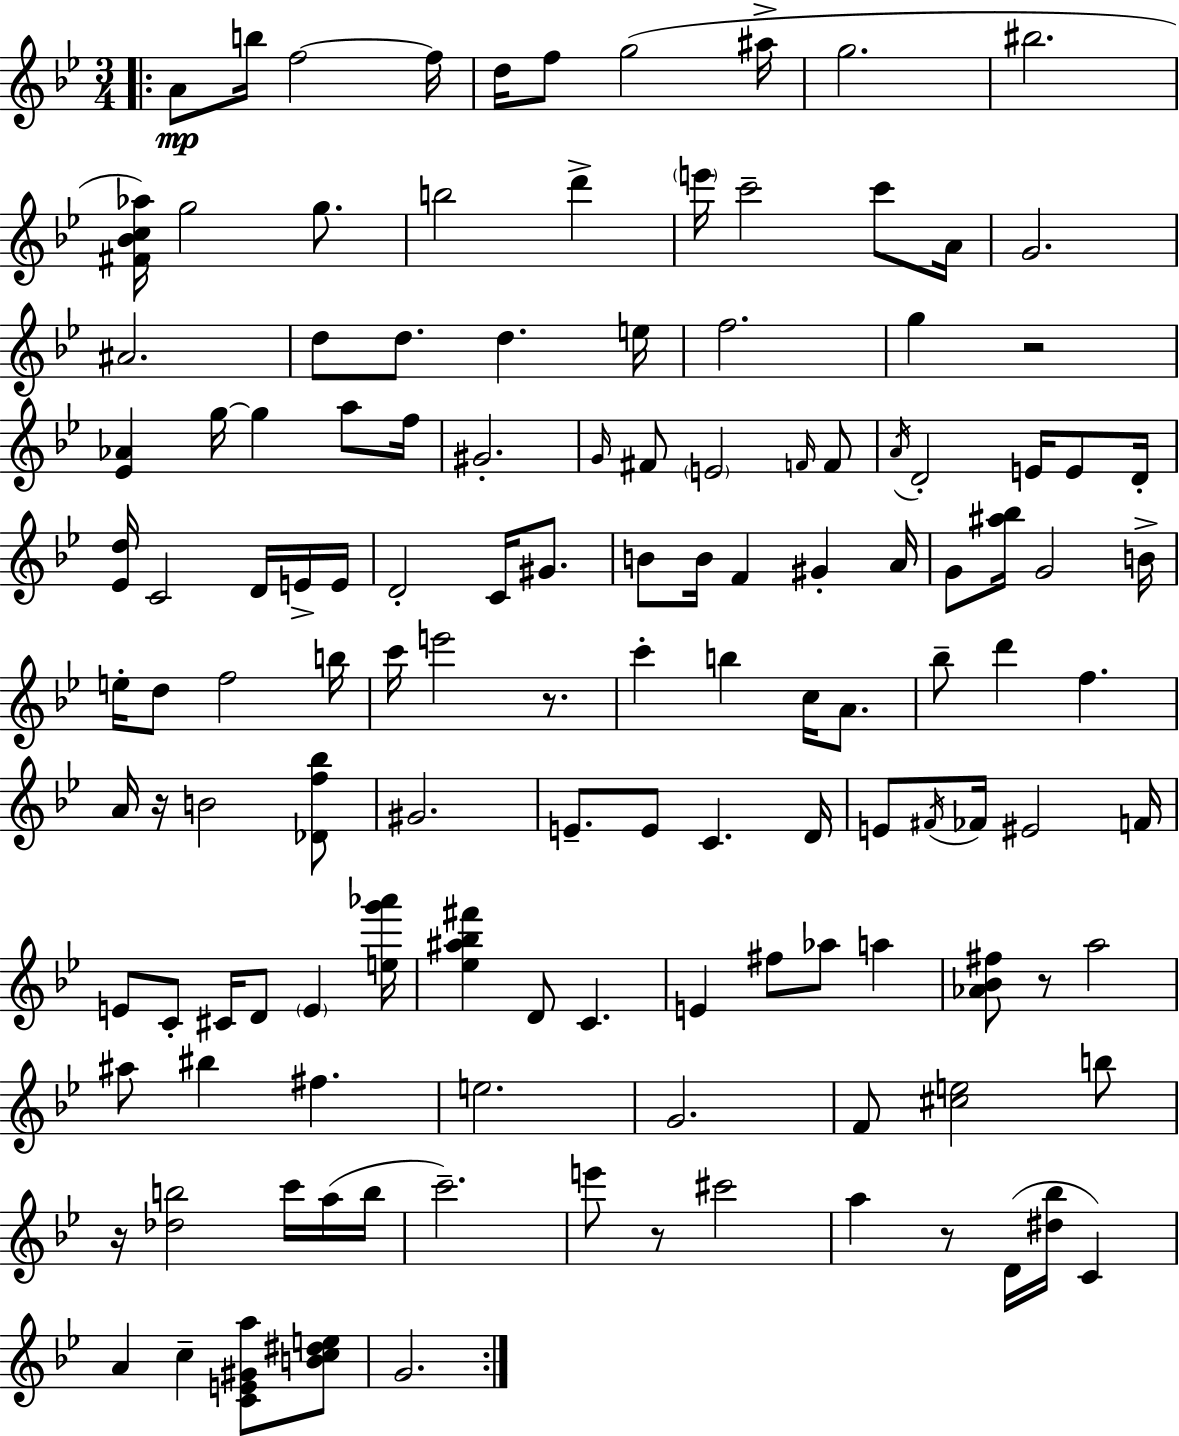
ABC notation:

X:1
T:
M:3/4
L:1/8
K:Gm
|: !mp!A =b/2 f4- f/2 | d/2 f (g4 !accent!^a/2 | g6 | ^b6 |
[^FBc_a]/2) g4 g3/2 | =b4 !accent!d'2 | =e'/2 !tenuto!c'4 c' A/2 | G6 |
^A6 | d d3/2 d3 =e/2 | f6 | g2 z4 |
[E_A]2 g/2- g2 =a f/2 | .^G6 | {G/2} ^F =E4 {=F/2} =F | {/A/2} .D4 =E/2 =E .D/2 |
[Ed]/2 C4 D/2 !accent!=E/2 =E/2 | .D4 C/2 ^G3/2 | =B =B/2 F2 .^G2 A/2 | G [^ab]/2 G4 !accent!=B/2 |
.=e/2 d f4 =b/2 | c'/2 =e'4 z3/2 | .c'2 =b2 c/2 A3/2 | !tenuto!b d'2 f3 |
A/2 z/2 =B4 [_Df_b] | ^G6 | !tenuto!=E3/2 =E C3 D/2 | =E {/^F/2} _F/2 ^E4 =F/2 |
=E .C ^C/2 D =E2 [=eg'_a']/2 | [e^ab^f']2 D C3 | =E2 ^f _a =a2 | [_AB^f] z =a4 |
^a ^b2 ^f3 | =e6 | G6 | F [^c=e]4 =b |
z/2 [_d=b]4 c'/2 (a/2 =b/2 | !tenuto!c'6) | =e' z ^c'4 | a2 z (D/2 [^db]/2 C2) |
A2 !tenuto!c2 [C=E^Ga] [=Bc^d=e] | G6 :|